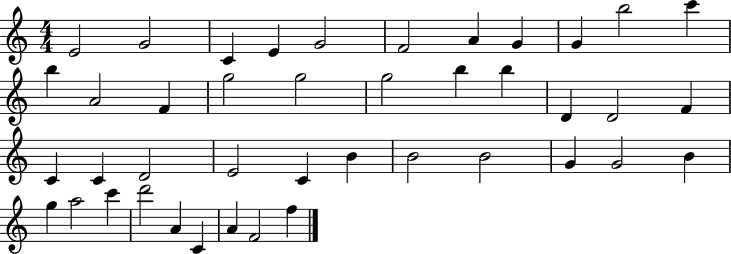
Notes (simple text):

E4/h G4/h C4/q E4/q G4/h F4/h A4/q G4/q G4/q B5/h C6/q B5/q A4/h F4/q G5/h G5/h G5/h B5/q B5/q D4/q D4/h F4/q C4/q C4/q D4/h E4/h C4/q B4/q B4/h B4/h G4/q G4/h B4/q G5/q A5/h C6/q D6/h A4/q C4/q A4/q F4/h F5/q